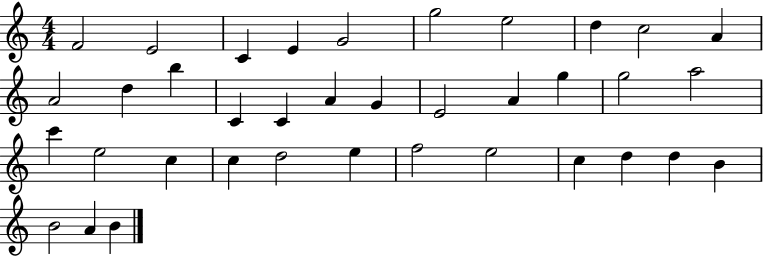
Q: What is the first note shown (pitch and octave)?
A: F4